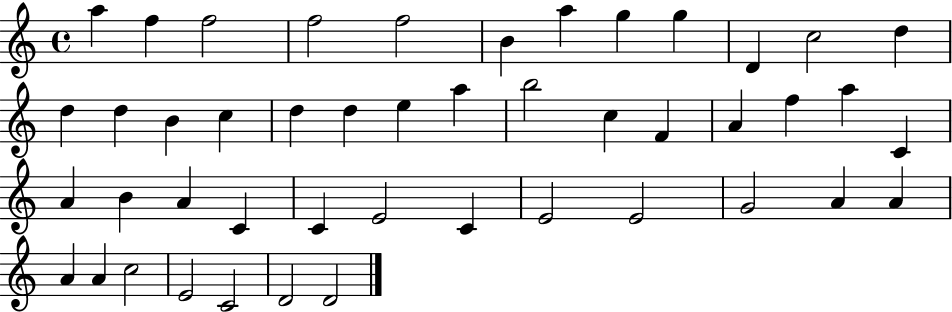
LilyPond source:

{
  \clef treble
  \time 4/4
  \defaultTimeSignature
  \key c \major
  a''4 f''4 f''2 | f''2 f''2 | b'4 a''4 g''4 g''4 | d'4 c''2 d''4 | \break d''4 d''4 b'4 c''4 | d''4 d''4 e''4 a''4 | b''2 c''4 f'4 | a'4 f''4 a''4 c'4 | \break a'4 b'4 a'4 c'4 | c'4 e'2 c'4 | e'2 e'2 | g'2 a'4 a'4 | \break a'4 a'4 c''2 | e'2 c'2 | d'2 d'2 | \bar "|."
}